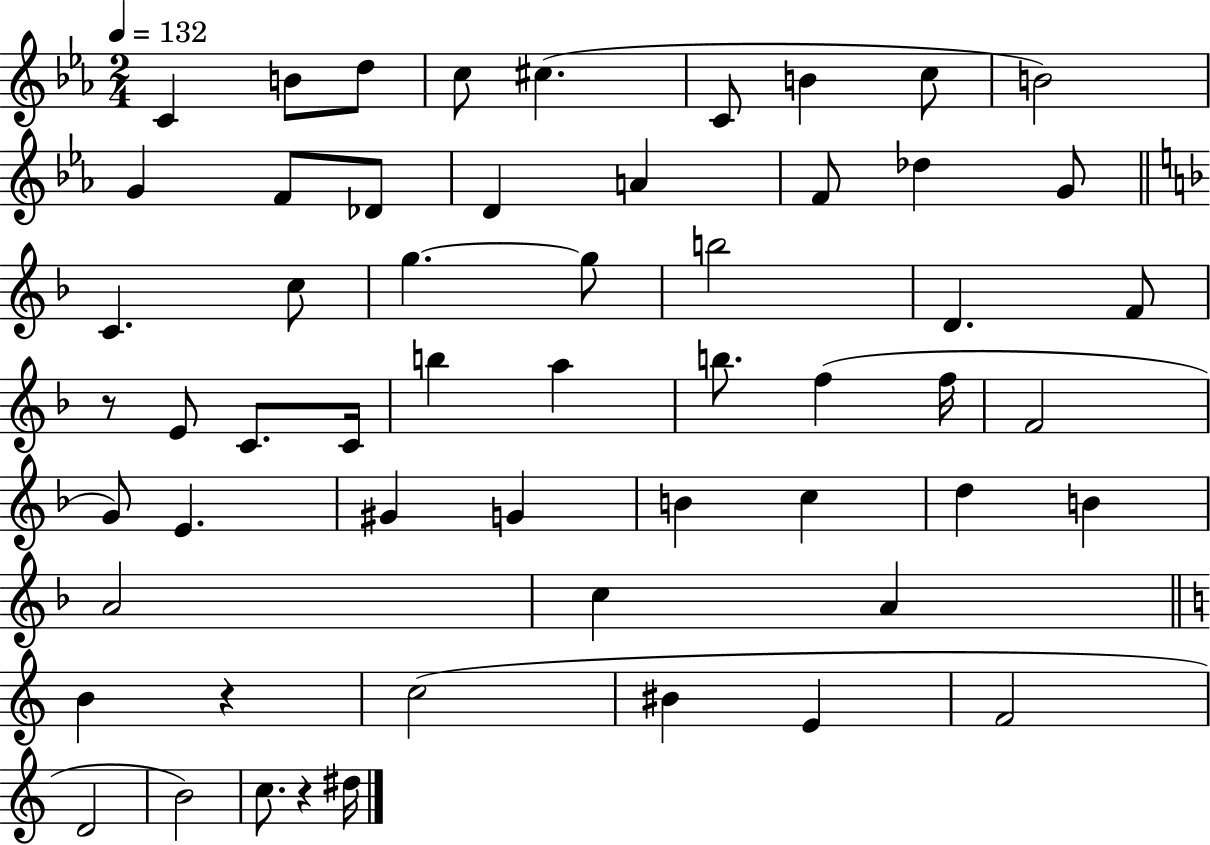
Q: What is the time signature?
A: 2/4